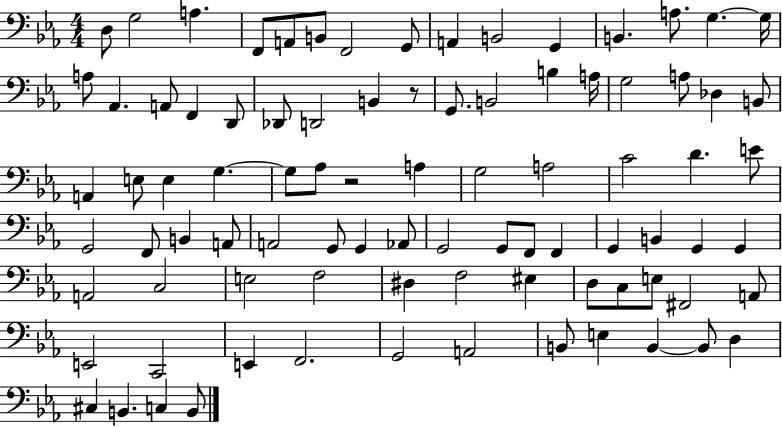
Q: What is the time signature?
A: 4/4